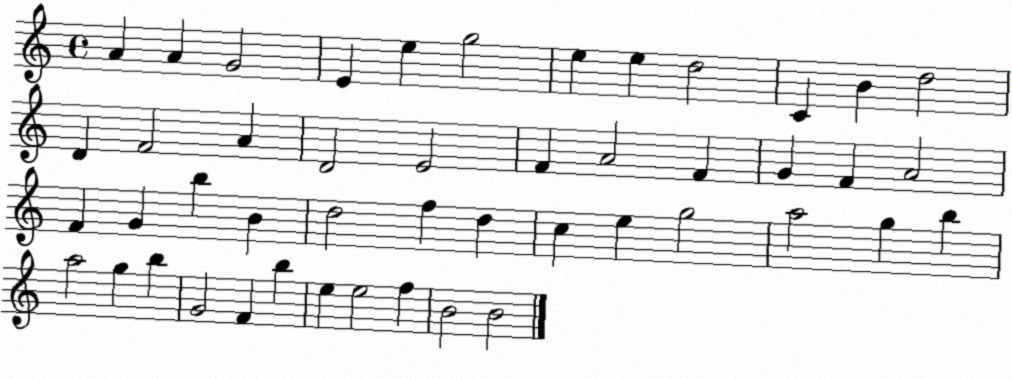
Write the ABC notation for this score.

X:1
T:
M:C
L:1/8
K:C
A2 A2 G4 | E2 e2 g4 | e2 e2 d4 | C2 B2 d4 |
D2 F4 A2 | D4 E4 | F2 A4 F2 | G2 F2 A4 |
F2 G2 b2 B2 | d4 f2 d2 | c2 e2 g4 | a4 g2 b2 |
a4 g2 b2 | G4 F2 b2 | e2 e4 f2 | B4 B4 |]